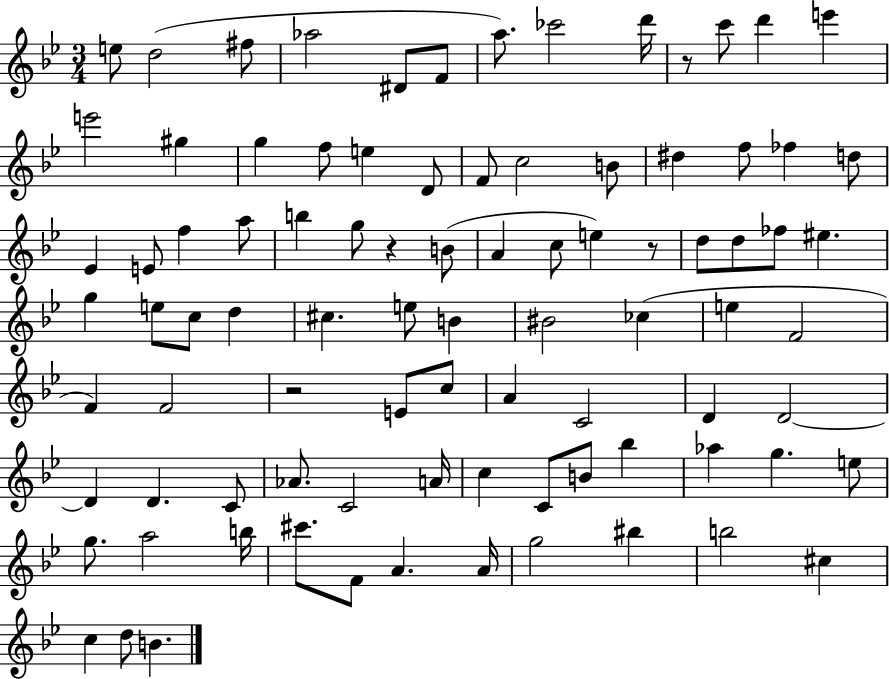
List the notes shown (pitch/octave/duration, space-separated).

E5/e D5/h F#5/e Ab5/h D#4/e F4/e A5/e. Cb6/h D6/s R/e C6/e D6/q E6/q E6/h G#5/q G5/q F5/e E5/q D4/e F4/e C5/h B4/e D#5/q F5/e Fb5/q D5/e Eb4/q E4/e F5/q A5/e B5/q G5/e R/q B4/e A4/q C5/e E5/q R/e D5/e D5/e Fb5/e E#5/q. G5/q E5/e C5/e D5/q C#5/q. E5/e B4/q B#4/h Cb5/q E5/q F4/h F4/q F4/h R/h E4/e C5/e A4/q C4/h D4/q D4/h D4/q D4/q. C4/e Ab4/e. C4/h A4/s C5/q C4/e B4/e Bb5/q Ab5/q G5/q. E5/e G5/e. A5/h B5/s C#6/e. F4/e A4/q. A4/s G5/h B#5/q B5/h C#5/q C5/q D5/e B4/q.